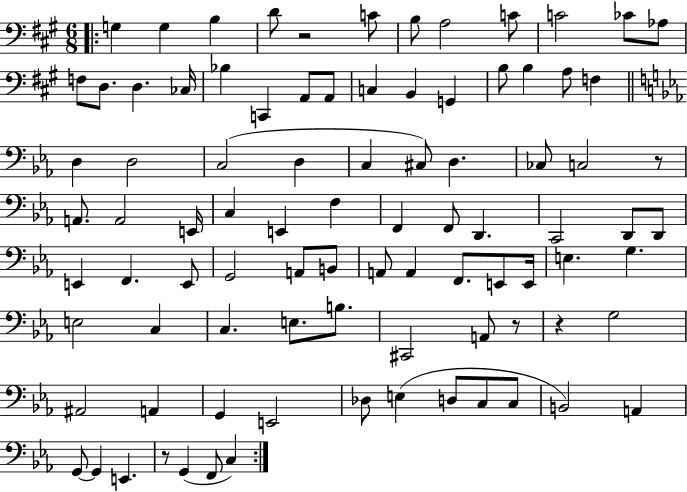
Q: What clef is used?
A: bass